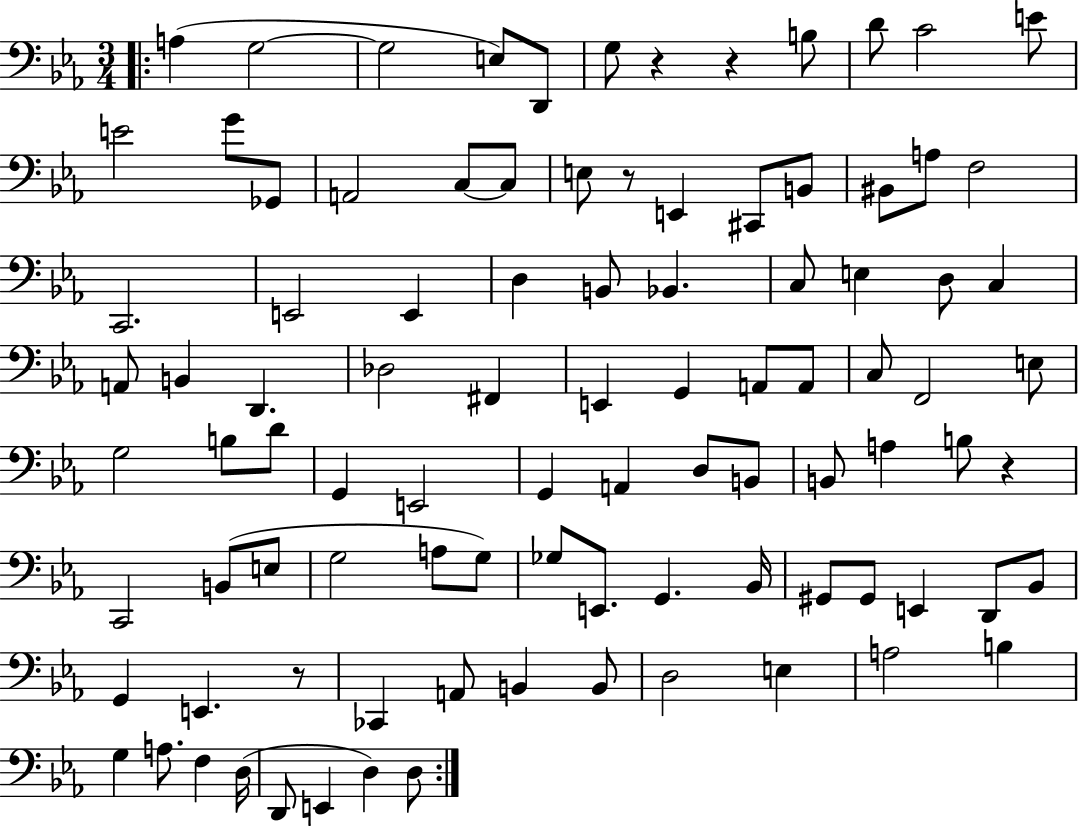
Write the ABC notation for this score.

X:1
T:
M:3/4
L:1/8
K:Eb clef=bass
|: (=A,2 G,4- | G,4 =E,) D,, | G, z2 z2 =B, | D C4 =E |
=E4 G _G,, | =A,,4 C,- C, | =E, z =E,,2 ^C,, =B,, | ^B,, =A, F,4 |
C,,6 | =E,,4 =E,,2 | D,2 =B,, _B,,3 | C, =E,2 D, C,2 |
=A,, =B,,2 D,,3 | _D,4 ^F,,2 | =E,,2 G,,2 =A,, =A,, | C, F,,4 =E, |
G,4 =B, D | G,,2 =E,,4 | G,,2 =A,,2 D, =B,, | =B,, =A,2 =B, z2 |
C,,4 (=B,, =E, | G,4 =A, G,) | _G, =E,,3/2 =G,,3 B,,/2 | ^G,, ^G,, =E,,2 D,, B,, |
G,,2 =E,,3 z | _C,,2 =A,, =B,,2 =B,, | D,4 =E,2 | =A,4 =B,2 |
G,2 =A,3/2 F,2 (D,/2 | D,, =E,,2 D,2) D, :|